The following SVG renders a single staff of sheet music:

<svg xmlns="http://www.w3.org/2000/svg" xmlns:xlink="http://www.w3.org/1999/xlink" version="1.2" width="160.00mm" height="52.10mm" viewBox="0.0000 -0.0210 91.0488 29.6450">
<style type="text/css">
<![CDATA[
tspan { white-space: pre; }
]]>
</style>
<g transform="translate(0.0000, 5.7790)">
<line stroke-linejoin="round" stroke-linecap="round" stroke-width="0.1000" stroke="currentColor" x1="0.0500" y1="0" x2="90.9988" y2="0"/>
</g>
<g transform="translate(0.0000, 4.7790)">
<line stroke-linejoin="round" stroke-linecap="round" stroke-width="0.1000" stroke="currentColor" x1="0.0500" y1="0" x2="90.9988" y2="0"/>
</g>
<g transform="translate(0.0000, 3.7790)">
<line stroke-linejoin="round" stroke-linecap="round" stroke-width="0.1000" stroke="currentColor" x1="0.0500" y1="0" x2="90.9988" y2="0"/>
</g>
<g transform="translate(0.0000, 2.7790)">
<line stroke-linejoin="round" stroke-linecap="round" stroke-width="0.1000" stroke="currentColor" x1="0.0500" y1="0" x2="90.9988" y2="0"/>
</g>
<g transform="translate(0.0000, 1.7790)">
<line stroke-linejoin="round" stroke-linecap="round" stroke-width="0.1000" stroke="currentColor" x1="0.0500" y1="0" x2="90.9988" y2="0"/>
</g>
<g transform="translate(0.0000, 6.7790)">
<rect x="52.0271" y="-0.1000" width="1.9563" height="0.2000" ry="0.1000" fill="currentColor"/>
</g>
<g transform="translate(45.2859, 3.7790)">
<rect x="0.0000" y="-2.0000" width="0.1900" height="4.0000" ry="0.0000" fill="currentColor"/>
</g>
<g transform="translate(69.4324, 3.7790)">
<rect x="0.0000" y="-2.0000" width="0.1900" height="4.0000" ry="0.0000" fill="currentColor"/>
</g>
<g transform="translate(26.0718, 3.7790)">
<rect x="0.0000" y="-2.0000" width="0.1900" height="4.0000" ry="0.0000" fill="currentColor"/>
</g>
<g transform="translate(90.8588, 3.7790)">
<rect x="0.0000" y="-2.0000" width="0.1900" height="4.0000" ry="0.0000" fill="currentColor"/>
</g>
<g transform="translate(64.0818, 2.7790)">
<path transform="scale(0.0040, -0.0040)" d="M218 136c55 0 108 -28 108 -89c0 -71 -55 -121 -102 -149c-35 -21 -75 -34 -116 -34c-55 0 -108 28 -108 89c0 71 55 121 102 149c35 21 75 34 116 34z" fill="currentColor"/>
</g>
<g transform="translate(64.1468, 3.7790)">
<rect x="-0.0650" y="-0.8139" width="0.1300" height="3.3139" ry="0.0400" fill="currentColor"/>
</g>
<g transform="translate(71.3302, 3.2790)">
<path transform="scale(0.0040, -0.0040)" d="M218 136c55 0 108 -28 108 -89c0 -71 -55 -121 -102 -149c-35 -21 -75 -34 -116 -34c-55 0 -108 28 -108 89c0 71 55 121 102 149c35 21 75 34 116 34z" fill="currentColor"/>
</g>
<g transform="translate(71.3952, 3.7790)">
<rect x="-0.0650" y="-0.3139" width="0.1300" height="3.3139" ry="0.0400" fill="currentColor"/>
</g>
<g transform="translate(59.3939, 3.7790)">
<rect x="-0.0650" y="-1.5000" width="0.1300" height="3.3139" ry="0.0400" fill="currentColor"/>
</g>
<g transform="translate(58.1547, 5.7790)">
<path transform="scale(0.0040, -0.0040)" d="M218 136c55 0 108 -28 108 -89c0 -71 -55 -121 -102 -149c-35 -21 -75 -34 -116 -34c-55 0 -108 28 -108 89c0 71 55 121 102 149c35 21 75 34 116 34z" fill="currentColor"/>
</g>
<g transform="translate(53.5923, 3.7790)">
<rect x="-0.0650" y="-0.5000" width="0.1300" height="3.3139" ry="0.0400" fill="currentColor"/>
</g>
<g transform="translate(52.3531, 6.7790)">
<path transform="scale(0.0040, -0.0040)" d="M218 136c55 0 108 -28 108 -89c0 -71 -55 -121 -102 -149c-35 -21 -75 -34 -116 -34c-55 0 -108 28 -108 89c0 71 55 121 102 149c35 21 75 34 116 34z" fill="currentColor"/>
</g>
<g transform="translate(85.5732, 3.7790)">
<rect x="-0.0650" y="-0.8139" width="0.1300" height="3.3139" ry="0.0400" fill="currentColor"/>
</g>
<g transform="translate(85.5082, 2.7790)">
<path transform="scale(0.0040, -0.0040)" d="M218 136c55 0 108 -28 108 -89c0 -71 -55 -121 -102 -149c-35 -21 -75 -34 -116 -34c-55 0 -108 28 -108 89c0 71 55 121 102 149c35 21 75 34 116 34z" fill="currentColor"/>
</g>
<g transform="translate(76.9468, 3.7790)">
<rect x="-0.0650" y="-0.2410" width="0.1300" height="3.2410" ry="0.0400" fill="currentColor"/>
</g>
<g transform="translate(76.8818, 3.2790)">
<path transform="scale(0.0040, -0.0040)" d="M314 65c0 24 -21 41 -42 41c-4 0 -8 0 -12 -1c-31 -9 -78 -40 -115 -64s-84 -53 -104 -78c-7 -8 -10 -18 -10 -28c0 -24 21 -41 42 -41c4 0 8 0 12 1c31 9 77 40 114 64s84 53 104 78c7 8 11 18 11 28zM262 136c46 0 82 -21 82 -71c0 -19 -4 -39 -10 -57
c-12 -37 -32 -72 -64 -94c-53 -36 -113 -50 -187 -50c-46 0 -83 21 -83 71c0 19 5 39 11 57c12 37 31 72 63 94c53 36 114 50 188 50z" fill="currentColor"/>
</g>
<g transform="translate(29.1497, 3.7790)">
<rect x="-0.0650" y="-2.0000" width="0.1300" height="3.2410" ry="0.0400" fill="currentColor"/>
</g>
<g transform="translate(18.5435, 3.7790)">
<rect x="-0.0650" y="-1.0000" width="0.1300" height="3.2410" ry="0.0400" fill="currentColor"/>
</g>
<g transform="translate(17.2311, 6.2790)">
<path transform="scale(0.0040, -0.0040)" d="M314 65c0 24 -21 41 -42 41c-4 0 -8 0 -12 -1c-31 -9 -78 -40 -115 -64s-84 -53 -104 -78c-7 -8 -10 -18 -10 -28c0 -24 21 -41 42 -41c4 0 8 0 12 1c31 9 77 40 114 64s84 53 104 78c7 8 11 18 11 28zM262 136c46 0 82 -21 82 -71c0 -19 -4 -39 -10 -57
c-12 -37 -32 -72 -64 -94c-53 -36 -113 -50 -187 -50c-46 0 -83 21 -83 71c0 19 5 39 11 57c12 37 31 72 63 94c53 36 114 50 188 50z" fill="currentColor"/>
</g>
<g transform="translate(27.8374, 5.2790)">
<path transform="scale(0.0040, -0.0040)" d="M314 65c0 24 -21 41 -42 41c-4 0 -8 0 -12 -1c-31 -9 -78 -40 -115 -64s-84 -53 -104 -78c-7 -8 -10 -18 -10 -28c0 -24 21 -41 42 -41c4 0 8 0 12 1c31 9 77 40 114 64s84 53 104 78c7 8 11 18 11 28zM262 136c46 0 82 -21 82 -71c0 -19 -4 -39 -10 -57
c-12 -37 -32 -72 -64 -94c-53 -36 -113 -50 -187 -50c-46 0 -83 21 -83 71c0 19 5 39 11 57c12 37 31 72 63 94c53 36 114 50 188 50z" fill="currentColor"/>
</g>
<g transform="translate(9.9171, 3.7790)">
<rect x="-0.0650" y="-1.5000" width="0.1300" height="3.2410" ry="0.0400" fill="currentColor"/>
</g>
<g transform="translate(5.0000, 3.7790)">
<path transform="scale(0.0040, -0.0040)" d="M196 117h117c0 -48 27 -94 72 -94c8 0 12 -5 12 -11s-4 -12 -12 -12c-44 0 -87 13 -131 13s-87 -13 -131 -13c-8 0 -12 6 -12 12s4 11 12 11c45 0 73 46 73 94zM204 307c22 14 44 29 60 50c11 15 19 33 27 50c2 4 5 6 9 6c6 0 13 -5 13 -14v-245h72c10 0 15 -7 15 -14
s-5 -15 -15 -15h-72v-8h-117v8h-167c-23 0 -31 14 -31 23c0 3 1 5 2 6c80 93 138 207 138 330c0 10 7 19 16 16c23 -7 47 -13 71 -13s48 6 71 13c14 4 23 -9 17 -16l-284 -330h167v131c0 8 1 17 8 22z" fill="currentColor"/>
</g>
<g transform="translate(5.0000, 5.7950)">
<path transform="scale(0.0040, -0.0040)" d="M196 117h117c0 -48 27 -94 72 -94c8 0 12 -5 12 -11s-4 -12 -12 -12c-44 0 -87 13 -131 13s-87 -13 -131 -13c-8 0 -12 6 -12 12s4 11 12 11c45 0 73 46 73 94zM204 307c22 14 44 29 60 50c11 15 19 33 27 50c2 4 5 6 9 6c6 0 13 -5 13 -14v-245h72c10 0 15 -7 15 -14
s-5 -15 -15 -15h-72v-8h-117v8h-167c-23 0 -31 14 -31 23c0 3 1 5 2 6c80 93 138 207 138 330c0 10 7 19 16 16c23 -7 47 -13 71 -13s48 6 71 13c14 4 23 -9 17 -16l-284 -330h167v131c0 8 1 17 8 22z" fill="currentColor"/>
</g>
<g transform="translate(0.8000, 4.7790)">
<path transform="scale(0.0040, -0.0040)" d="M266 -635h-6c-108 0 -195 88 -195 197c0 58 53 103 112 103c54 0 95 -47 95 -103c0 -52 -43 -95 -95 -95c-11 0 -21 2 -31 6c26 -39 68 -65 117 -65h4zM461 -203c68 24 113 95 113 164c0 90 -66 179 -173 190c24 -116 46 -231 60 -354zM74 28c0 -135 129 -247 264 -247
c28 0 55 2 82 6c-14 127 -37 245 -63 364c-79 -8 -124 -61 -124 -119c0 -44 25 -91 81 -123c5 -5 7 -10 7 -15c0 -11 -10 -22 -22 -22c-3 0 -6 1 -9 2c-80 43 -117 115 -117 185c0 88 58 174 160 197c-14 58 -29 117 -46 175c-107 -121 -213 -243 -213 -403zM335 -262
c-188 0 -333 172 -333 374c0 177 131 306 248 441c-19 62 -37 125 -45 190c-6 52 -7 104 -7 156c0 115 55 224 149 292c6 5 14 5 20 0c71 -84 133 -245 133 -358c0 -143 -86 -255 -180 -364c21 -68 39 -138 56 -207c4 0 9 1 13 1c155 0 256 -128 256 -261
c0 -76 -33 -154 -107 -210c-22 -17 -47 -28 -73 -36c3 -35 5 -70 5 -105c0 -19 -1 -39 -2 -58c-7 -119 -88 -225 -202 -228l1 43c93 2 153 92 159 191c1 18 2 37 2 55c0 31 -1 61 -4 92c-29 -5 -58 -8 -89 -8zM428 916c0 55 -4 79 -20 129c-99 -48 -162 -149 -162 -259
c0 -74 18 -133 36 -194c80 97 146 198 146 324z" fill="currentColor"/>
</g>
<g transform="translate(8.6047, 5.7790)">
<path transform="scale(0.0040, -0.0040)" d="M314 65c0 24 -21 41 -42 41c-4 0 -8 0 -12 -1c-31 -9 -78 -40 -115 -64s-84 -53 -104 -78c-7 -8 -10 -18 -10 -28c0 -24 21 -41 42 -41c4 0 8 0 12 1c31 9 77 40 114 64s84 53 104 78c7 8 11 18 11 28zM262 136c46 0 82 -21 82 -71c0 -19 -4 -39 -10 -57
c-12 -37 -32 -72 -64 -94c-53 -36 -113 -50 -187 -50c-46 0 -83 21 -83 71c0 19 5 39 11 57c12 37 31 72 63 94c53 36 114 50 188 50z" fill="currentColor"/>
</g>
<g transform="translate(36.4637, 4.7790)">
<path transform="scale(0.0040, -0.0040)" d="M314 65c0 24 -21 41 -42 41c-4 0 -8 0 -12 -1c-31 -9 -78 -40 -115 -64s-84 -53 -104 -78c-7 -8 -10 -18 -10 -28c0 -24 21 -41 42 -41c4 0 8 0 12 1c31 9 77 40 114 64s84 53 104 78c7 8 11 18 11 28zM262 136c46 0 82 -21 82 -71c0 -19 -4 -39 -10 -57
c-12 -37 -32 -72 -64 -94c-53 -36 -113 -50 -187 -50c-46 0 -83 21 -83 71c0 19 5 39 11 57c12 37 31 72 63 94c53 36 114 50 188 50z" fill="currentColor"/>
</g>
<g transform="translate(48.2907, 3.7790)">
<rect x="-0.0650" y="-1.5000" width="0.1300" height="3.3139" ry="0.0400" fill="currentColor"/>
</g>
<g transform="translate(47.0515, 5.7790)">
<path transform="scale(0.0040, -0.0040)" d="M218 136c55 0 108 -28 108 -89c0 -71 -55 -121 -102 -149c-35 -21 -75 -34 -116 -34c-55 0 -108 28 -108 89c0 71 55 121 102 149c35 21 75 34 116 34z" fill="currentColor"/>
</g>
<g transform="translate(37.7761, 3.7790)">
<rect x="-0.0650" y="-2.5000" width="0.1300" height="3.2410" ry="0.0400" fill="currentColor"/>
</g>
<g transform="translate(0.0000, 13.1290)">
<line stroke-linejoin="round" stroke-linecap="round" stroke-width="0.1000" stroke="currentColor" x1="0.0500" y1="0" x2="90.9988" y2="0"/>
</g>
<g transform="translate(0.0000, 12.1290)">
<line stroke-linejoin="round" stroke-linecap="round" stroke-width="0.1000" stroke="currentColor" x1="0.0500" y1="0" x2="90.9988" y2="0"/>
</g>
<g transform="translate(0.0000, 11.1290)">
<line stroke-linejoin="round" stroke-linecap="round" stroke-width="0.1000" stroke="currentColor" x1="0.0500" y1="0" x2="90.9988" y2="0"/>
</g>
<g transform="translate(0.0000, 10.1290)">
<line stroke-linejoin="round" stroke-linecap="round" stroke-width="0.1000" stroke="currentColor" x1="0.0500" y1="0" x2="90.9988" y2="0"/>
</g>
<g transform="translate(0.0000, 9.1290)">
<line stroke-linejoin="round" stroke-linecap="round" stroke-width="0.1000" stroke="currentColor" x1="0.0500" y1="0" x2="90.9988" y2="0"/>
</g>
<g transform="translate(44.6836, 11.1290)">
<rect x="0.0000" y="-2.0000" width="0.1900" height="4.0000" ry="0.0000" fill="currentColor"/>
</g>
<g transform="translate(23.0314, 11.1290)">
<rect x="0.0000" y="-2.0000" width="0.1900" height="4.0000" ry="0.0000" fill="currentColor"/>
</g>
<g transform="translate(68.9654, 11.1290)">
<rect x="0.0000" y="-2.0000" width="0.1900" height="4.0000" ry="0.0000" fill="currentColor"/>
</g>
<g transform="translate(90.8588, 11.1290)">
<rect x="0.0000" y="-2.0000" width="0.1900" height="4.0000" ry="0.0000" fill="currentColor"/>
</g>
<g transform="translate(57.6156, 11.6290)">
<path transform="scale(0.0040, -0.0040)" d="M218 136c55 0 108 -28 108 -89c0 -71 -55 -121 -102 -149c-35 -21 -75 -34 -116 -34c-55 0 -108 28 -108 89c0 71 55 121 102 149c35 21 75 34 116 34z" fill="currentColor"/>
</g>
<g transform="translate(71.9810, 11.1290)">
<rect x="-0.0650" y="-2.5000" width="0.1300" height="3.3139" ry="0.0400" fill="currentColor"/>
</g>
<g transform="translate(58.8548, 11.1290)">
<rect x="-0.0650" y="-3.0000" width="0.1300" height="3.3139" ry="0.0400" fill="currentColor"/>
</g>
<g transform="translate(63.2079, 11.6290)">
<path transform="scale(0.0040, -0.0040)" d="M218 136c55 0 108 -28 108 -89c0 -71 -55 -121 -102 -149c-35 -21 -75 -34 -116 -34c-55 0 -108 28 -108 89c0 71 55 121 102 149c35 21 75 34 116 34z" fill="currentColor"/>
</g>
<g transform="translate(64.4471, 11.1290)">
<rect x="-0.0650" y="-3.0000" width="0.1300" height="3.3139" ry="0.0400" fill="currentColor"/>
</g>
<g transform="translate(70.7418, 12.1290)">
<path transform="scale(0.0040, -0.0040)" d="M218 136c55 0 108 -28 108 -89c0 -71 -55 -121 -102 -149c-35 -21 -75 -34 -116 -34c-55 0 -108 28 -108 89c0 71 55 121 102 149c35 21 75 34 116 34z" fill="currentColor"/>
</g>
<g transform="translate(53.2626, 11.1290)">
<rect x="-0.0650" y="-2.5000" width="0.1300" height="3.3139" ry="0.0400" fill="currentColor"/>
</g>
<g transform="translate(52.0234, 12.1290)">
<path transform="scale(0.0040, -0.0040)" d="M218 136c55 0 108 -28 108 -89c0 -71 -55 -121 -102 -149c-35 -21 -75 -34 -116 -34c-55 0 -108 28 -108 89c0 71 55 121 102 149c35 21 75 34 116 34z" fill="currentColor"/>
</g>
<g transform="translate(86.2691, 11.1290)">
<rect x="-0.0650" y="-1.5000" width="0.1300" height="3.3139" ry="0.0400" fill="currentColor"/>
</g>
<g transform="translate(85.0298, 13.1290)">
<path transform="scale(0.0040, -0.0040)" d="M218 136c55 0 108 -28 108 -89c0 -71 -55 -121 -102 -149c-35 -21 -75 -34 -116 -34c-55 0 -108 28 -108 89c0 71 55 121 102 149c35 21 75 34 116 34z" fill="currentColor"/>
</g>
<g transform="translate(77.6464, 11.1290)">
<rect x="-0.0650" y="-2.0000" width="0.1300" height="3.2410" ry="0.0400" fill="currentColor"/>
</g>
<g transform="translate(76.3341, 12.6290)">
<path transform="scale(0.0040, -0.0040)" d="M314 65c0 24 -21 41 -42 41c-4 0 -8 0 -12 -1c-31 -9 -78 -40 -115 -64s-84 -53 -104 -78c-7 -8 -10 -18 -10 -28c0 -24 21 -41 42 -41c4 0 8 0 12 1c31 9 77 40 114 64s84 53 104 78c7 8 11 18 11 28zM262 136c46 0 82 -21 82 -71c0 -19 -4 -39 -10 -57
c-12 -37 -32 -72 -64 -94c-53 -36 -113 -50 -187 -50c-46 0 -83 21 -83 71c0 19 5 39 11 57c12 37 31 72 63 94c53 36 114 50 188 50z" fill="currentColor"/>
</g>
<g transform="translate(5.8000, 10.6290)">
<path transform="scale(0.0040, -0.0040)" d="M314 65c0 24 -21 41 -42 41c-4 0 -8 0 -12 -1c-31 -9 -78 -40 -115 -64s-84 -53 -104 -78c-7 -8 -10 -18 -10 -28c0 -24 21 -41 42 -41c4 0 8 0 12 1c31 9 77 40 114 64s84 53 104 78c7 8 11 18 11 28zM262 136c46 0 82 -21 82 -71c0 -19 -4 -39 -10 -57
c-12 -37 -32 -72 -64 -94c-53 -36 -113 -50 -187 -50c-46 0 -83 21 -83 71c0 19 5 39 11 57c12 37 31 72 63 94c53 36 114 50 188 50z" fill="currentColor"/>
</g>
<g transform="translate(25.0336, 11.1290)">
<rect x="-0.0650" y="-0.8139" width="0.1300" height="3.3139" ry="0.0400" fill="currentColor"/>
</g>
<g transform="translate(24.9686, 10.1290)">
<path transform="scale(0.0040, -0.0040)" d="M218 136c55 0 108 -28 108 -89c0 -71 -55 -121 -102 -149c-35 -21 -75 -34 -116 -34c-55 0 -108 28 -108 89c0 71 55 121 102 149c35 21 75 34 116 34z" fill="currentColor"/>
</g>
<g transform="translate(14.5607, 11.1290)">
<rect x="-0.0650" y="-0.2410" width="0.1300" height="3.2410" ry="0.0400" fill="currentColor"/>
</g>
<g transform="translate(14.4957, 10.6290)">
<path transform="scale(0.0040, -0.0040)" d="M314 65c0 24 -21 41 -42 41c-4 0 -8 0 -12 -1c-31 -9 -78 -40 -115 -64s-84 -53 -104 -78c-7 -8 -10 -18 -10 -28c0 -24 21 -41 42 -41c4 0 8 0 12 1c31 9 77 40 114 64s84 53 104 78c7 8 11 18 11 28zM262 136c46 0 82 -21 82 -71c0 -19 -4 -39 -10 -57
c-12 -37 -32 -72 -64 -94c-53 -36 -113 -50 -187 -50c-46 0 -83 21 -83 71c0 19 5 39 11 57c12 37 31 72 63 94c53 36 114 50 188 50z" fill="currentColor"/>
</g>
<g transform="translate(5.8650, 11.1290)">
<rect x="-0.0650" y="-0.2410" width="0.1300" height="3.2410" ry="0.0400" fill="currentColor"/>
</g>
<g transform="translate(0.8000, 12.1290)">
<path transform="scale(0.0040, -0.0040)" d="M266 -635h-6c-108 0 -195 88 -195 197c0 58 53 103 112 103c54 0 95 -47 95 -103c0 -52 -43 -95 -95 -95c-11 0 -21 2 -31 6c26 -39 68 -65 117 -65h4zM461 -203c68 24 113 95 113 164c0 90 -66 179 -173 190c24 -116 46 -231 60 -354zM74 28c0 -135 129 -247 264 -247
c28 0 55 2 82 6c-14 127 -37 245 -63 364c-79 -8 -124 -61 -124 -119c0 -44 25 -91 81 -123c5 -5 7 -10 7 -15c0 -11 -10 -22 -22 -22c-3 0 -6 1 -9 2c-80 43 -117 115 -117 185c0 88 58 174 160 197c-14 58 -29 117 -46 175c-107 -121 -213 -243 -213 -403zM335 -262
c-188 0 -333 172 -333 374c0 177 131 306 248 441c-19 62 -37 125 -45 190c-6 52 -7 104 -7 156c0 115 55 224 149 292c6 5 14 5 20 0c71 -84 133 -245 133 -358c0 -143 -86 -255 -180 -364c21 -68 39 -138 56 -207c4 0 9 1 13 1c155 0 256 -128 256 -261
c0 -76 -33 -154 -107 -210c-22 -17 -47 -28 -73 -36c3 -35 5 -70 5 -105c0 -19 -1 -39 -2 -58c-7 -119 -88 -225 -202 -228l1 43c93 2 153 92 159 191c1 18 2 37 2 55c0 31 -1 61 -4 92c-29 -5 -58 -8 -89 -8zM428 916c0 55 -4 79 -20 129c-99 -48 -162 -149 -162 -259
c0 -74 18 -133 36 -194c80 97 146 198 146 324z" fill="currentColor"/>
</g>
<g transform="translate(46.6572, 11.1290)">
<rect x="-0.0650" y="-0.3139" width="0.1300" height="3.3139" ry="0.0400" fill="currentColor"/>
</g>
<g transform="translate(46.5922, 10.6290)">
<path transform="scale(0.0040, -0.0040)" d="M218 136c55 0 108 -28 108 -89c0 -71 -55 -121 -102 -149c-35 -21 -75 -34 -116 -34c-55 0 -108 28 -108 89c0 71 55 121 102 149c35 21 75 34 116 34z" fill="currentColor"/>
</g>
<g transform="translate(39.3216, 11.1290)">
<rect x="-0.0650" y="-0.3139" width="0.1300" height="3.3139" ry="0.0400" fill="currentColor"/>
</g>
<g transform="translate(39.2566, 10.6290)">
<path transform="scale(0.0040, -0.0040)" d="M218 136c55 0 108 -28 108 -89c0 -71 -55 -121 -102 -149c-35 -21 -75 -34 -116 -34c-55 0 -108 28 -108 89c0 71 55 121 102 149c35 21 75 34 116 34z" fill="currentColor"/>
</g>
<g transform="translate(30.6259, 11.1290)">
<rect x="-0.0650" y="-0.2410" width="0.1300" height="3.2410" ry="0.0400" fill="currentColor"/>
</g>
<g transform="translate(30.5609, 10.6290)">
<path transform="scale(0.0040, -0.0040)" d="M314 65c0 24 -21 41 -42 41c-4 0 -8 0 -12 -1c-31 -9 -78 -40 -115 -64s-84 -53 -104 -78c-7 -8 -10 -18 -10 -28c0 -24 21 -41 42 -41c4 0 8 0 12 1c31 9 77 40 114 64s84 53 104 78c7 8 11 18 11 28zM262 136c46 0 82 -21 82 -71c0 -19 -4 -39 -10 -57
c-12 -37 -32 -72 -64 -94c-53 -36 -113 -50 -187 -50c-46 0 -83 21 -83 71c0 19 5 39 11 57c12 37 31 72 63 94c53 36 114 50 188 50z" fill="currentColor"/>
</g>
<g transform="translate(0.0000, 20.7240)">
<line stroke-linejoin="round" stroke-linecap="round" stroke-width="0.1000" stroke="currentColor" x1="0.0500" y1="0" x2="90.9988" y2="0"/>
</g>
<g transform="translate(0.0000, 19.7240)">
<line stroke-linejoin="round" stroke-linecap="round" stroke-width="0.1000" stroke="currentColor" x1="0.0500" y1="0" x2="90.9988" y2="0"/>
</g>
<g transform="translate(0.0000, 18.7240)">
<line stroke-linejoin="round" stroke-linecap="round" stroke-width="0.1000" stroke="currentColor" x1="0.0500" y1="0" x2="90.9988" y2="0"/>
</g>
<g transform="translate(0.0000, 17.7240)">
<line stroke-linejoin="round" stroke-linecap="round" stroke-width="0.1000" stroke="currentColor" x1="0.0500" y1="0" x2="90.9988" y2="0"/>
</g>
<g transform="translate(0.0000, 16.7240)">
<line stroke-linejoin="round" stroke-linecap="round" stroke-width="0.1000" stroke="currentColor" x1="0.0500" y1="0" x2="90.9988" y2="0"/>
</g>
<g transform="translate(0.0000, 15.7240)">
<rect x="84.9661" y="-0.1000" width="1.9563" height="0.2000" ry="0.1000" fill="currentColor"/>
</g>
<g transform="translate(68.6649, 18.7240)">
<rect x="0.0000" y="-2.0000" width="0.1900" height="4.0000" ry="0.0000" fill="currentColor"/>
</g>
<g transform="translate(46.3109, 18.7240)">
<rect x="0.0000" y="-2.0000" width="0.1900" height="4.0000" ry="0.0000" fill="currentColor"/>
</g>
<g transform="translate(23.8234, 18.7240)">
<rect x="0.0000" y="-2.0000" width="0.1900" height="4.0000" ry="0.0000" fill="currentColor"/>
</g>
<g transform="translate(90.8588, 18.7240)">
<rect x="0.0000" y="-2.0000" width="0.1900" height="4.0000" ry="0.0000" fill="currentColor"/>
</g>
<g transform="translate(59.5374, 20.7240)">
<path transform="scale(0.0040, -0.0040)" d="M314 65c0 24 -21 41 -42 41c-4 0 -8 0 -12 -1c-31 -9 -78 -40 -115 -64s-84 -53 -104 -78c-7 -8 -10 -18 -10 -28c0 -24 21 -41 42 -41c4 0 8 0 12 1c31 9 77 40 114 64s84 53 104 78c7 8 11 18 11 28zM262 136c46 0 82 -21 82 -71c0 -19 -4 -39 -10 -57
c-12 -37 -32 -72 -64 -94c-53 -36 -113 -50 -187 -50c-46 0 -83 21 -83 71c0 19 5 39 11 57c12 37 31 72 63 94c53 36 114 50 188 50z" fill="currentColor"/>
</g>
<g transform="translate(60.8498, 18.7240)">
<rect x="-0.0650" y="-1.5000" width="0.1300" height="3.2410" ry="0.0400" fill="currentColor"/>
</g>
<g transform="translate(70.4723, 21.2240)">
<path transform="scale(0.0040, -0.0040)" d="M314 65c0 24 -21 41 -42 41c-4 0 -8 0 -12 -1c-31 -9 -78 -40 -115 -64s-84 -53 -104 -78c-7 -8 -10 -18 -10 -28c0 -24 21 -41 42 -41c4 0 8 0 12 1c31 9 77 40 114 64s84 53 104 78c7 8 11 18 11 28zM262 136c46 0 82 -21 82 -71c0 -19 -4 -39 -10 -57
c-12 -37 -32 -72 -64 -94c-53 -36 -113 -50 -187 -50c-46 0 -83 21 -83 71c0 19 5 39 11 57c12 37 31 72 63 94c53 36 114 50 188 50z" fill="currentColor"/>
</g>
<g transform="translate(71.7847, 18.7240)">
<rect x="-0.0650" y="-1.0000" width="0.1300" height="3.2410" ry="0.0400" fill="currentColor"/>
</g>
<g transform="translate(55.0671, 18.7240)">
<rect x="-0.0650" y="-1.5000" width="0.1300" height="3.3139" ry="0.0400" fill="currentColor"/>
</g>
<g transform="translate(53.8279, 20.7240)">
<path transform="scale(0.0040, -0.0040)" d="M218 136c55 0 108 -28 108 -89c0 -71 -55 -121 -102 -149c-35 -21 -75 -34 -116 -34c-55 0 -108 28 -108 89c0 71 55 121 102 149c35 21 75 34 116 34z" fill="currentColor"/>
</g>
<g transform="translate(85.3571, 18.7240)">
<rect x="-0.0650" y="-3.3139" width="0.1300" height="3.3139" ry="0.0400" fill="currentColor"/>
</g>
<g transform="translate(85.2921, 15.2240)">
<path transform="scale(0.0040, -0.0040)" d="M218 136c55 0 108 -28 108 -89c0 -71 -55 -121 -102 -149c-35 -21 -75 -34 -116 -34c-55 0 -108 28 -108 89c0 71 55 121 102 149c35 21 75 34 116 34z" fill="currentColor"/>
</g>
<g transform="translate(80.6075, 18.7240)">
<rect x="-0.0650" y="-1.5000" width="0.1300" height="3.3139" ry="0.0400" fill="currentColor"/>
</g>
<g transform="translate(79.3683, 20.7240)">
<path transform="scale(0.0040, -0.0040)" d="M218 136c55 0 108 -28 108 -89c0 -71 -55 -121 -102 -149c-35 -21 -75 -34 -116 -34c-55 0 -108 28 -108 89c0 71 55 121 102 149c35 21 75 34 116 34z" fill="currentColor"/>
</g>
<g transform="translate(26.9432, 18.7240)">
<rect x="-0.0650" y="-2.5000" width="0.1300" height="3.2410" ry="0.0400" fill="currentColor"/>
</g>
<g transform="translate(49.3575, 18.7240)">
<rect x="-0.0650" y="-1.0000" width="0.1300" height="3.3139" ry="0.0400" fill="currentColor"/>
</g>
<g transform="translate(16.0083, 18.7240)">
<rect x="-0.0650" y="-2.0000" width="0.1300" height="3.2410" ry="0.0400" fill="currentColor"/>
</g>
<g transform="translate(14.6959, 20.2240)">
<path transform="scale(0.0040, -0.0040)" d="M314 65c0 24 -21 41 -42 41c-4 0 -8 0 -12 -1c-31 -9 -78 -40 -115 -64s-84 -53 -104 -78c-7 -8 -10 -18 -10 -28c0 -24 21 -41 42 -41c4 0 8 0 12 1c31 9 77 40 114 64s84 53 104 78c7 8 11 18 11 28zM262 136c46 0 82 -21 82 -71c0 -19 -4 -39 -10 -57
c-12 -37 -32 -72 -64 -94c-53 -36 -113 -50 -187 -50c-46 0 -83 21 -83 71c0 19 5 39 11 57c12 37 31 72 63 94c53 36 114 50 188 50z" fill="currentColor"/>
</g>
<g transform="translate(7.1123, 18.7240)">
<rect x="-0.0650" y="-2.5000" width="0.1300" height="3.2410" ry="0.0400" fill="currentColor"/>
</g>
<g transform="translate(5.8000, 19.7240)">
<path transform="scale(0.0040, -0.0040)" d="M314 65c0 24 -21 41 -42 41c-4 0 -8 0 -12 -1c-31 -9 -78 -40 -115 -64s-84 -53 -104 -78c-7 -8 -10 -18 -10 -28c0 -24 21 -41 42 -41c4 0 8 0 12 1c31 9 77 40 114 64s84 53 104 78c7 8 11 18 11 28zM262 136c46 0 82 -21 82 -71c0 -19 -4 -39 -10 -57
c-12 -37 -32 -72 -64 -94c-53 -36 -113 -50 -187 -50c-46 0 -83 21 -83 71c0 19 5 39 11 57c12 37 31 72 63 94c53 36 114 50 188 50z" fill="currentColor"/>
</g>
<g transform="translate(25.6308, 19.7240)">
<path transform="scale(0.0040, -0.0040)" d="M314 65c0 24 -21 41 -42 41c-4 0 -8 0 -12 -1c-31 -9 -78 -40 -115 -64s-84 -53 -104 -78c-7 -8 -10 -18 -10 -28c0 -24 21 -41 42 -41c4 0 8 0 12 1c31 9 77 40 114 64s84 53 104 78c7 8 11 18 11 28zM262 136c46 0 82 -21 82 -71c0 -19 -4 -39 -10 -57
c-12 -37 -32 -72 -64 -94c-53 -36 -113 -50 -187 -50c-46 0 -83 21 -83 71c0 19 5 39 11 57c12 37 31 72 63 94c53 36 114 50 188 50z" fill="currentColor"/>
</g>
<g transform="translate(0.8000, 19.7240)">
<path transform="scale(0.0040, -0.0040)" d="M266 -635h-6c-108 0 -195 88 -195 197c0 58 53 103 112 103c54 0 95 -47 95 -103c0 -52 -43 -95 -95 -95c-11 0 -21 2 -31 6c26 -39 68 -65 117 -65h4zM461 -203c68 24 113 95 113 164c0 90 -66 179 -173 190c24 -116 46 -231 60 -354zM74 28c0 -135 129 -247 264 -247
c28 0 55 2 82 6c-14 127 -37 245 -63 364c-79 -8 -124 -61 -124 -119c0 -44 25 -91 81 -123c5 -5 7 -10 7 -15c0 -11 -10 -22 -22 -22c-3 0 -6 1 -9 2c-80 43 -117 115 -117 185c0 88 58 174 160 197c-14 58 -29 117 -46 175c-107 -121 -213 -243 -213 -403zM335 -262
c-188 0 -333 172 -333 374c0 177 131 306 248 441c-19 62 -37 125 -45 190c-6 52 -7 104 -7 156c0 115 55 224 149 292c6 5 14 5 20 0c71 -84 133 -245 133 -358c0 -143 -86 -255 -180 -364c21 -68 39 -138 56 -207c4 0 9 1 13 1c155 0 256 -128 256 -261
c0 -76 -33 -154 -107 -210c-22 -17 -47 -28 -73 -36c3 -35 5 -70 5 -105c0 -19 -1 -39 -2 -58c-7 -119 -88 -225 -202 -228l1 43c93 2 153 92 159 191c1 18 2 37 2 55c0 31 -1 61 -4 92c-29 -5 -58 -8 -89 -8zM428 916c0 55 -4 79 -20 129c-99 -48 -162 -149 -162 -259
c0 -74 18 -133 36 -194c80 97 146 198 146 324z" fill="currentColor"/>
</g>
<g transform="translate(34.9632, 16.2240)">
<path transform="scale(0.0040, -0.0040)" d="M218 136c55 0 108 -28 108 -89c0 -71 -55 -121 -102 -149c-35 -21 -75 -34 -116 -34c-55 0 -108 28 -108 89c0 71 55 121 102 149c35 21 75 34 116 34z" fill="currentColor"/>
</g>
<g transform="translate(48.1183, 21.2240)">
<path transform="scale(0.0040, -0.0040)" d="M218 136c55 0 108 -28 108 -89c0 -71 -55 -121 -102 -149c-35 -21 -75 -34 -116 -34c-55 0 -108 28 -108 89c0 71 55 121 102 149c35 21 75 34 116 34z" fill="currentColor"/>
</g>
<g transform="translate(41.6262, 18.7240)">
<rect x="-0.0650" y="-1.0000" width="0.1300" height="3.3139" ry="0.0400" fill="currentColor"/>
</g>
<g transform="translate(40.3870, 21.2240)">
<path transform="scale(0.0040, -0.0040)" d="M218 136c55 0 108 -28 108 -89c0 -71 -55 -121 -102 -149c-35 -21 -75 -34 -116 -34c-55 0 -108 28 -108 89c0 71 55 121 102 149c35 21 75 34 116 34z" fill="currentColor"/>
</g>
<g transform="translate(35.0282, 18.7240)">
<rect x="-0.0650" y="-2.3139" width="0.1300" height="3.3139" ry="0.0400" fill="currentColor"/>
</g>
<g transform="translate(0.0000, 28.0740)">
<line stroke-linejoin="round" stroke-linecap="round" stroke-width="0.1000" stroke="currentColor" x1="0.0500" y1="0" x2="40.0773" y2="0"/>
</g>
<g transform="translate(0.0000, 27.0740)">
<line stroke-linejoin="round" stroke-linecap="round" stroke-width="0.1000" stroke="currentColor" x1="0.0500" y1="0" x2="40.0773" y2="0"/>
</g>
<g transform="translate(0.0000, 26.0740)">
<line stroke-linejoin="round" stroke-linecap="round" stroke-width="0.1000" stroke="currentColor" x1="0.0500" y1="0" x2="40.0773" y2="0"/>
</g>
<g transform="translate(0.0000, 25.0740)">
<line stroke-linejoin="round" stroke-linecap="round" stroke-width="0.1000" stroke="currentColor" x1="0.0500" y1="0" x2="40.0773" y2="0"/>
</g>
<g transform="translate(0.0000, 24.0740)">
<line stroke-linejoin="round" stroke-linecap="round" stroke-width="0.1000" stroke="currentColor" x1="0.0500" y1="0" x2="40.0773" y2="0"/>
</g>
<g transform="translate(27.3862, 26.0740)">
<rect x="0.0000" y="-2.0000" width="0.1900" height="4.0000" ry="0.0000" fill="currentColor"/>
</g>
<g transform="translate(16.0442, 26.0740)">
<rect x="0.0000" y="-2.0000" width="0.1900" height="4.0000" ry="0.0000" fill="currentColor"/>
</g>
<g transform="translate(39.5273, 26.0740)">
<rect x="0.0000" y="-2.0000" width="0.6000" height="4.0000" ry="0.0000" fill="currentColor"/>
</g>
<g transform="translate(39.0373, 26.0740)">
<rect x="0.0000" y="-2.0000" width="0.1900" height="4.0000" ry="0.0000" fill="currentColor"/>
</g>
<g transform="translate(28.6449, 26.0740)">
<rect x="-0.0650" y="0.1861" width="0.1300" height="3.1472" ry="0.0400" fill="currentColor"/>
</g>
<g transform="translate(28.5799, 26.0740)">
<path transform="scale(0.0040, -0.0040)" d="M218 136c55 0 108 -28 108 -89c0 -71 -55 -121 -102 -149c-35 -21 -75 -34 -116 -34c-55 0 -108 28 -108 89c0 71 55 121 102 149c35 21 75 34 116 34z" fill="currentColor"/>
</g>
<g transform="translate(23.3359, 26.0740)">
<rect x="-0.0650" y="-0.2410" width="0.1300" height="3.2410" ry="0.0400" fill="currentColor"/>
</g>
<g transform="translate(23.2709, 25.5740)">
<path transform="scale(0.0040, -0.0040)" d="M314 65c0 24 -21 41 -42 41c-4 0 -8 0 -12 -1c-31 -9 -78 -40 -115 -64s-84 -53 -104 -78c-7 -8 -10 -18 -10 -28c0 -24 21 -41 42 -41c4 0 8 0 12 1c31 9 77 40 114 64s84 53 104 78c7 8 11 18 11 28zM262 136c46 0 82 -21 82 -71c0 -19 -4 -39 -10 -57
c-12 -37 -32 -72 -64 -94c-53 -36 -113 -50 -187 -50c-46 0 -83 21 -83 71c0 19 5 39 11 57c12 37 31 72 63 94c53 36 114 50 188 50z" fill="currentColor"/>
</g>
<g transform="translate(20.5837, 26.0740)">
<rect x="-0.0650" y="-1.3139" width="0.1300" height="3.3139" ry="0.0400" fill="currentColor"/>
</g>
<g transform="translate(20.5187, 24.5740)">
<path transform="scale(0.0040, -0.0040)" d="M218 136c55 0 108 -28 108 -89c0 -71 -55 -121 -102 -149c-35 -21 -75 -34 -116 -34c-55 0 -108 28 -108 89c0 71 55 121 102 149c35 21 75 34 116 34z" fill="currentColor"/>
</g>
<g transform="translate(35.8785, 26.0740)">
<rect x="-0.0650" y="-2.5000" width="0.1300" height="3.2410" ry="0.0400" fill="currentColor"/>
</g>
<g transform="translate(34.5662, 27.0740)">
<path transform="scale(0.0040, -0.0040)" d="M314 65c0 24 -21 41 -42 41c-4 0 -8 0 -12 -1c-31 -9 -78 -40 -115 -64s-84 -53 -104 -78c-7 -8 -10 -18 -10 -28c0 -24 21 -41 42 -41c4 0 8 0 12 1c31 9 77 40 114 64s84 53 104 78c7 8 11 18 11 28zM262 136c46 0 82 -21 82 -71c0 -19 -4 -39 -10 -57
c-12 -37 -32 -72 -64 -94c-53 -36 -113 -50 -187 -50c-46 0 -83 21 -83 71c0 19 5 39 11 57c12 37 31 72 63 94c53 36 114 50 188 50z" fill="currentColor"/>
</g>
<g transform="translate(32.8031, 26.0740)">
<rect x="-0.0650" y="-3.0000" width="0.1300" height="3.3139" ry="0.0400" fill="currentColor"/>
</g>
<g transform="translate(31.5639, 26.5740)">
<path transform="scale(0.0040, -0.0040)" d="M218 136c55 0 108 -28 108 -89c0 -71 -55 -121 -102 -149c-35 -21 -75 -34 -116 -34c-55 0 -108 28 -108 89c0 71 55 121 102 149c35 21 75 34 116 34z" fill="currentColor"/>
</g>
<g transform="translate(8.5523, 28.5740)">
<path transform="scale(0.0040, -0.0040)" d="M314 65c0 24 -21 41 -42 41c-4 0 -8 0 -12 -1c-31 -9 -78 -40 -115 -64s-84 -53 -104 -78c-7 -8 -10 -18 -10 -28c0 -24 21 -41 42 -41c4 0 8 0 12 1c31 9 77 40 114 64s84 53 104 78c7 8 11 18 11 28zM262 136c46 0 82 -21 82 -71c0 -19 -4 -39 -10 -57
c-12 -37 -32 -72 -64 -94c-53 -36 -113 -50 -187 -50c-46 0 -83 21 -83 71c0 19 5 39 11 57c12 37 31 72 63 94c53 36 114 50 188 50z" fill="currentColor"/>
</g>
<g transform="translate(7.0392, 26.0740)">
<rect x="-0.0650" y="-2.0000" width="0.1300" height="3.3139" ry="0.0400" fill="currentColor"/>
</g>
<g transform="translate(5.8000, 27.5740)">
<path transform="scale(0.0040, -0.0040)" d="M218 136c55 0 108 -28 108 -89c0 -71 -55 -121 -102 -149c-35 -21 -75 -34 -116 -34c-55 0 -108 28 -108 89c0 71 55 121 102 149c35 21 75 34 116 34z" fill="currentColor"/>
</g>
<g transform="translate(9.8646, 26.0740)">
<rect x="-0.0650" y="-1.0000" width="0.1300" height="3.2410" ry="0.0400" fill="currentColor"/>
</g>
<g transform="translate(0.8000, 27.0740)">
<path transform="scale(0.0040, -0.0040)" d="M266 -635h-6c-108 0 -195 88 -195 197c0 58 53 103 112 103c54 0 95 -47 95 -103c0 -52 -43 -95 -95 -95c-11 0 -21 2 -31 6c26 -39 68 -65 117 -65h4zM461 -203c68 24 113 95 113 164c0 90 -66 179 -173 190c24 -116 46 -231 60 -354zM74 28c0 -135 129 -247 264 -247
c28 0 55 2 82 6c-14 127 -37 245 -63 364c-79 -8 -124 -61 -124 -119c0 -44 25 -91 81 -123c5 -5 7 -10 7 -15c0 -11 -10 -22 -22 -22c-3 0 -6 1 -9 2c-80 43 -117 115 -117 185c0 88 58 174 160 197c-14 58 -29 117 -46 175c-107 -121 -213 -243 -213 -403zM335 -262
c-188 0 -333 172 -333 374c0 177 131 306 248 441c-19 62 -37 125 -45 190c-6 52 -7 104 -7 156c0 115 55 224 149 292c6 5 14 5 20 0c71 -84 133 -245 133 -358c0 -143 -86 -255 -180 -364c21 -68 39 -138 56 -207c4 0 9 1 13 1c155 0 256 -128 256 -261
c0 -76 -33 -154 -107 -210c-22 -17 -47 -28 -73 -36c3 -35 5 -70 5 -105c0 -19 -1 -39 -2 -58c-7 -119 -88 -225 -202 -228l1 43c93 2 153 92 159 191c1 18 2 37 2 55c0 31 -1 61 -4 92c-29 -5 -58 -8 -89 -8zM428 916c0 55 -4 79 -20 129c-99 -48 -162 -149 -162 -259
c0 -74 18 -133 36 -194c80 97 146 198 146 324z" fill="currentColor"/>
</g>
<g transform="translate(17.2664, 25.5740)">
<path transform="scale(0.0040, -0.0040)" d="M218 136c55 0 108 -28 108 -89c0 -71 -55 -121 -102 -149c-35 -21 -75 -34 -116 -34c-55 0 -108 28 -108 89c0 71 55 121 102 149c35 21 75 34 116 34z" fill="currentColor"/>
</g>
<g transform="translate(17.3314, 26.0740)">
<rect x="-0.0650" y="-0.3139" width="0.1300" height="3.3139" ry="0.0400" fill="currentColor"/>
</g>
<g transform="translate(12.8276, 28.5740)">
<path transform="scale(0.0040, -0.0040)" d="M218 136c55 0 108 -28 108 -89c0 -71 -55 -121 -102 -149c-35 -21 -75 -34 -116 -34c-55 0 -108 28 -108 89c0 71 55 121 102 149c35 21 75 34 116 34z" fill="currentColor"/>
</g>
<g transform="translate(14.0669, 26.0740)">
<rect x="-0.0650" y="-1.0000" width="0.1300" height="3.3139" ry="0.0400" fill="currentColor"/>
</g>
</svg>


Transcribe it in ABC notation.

X:1
T:
M:4/4
L:1/8
K:C
E4 D4 | F4 G4 | E2 C2 E2 d2 | c2 c4 d2 |
c4 c4 | d2 c4 c2 | c2 G2 A2 A2 | G2 F4 E2 |
G4 F4 | G4 g2 D2 | D2 E2 E4 | D4 E2 b2 |
F2 D4 D2 | c2 e2 c4 | B2 A2 G4 |]